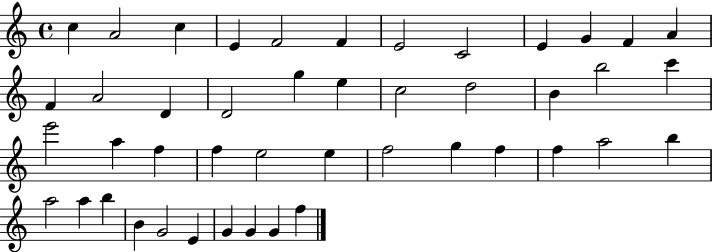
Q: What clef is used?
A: treble